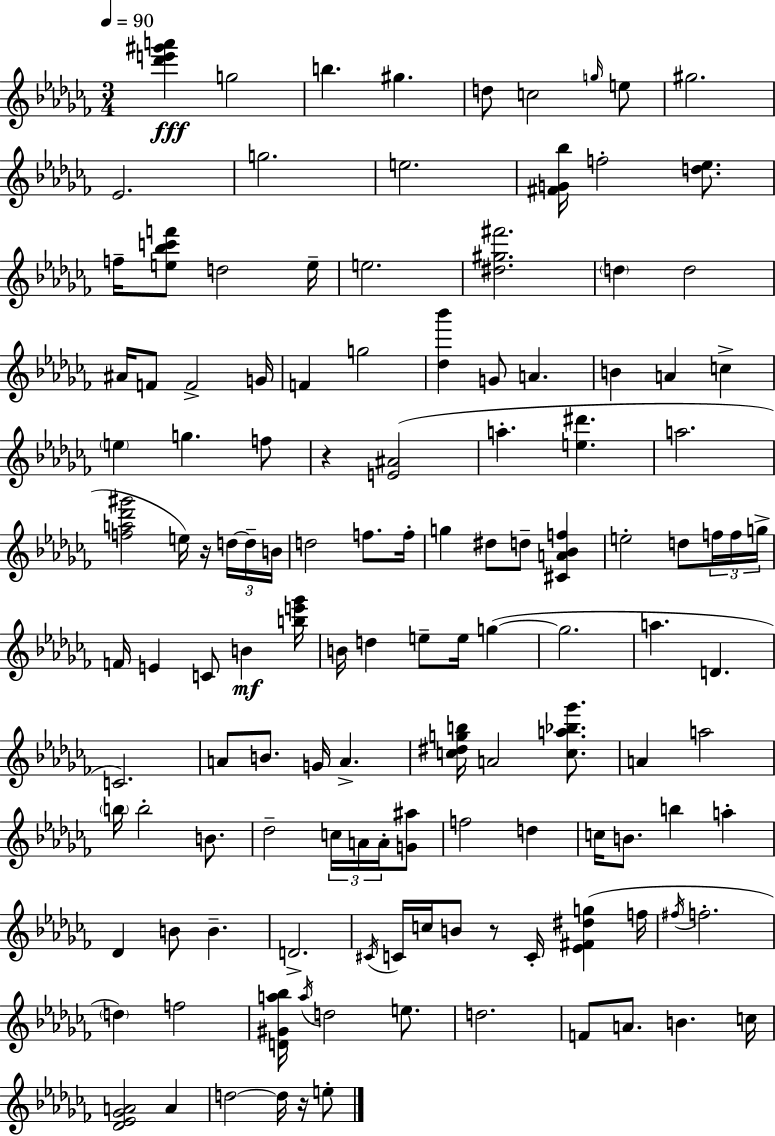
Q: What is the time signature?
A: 3/4